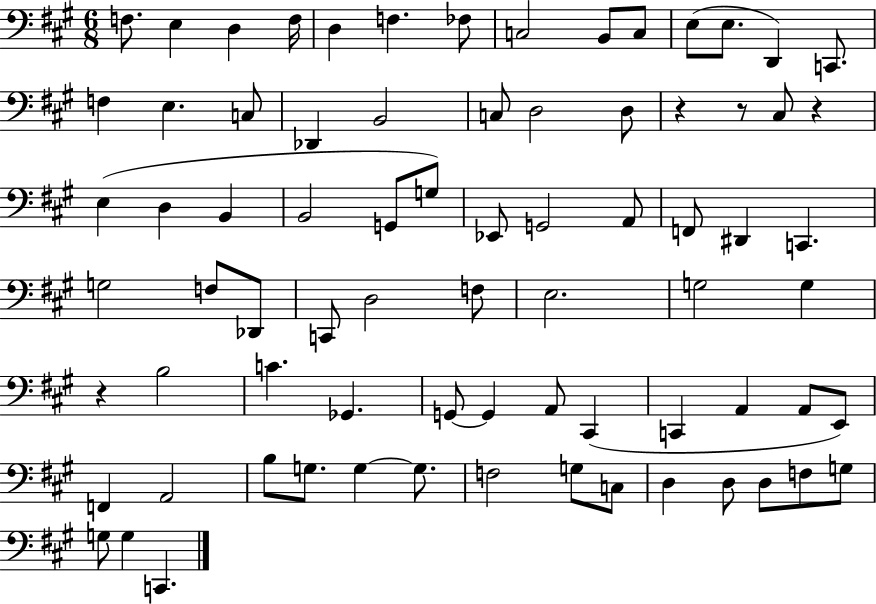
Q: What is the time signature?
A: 6/8